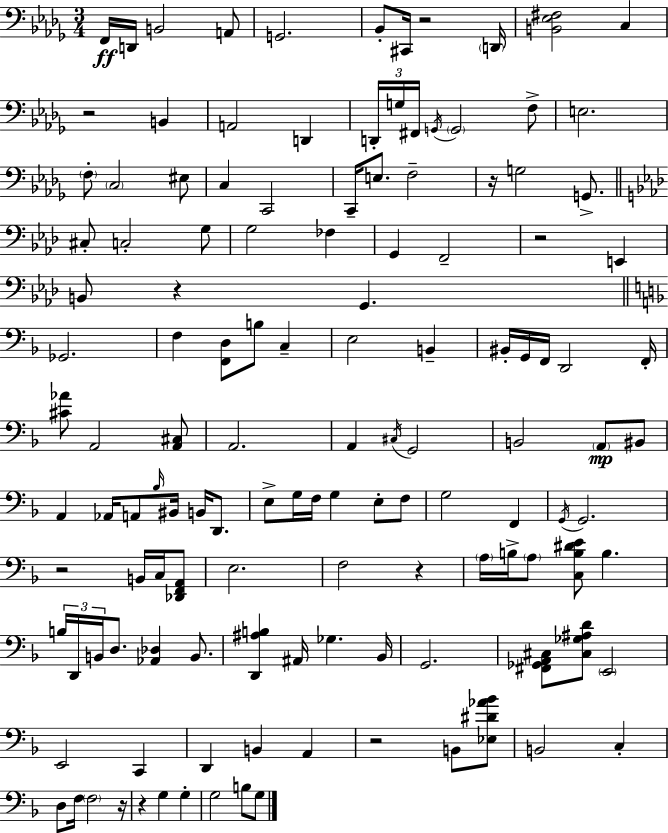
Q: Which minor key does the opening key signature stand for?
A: Bb minor